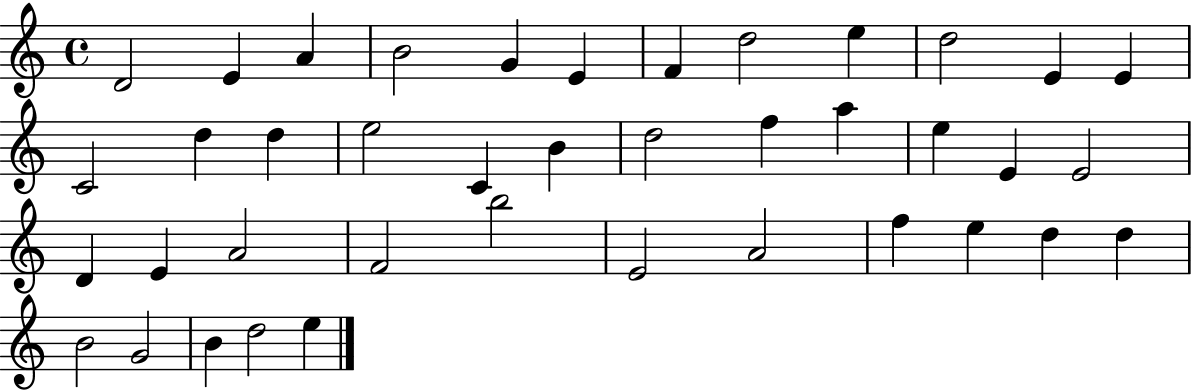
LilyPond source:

{
  \clef treble
  \time 4/4
  \defaultTimeSignature
  \key c \major
  d'2 e'4 a'4 | b'2 g'4 e'4 | f'4 d''2 e''4 | d''2 e'4 e'4 | \break c'2 d''4 d''4 | e''2 c'4 b'4 | d''2 f''4 a''4 | e''4 e'4 e'2 | \break d'4 e'4 a'2 | f'2 b''2 | e'2 a'2 | f''4 e''4 d''4 d''4 | \break b'2 g'2 | b'4 d''2 e''4 | \bar "|."
}